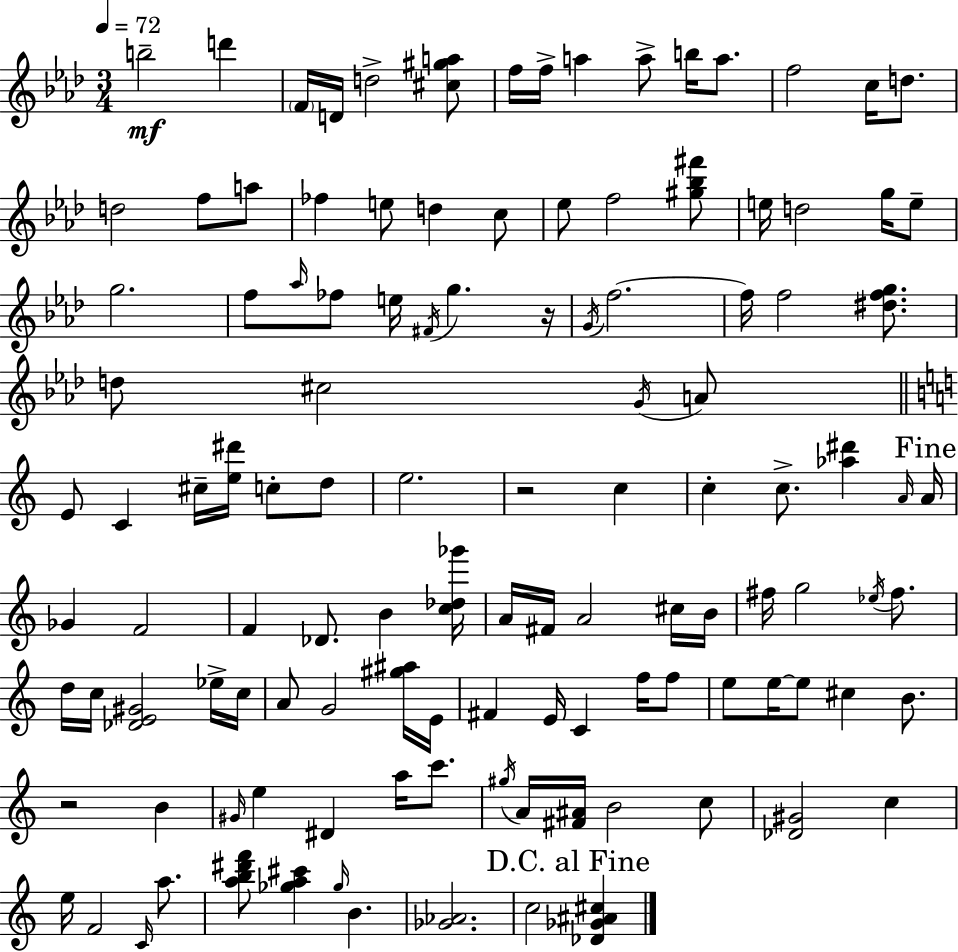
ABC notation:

X:1
T:
M:3/4
L:1/8
Q:1/4=72
K:Ab
!mf!!tenuto!=b4 =d'2 | F/2 =D/2 !accent!=d4 [^c^g=a] | f/2 !accent!f/2 =a2 !accent!=a =b/2 =a3/2 | f4 c/2 =d3/2 |
=d4 f =a | _f2 =e =d2 c | e f4 [^gb^f'] | =e/2 =d4 g/2 !tenuto!=e |
g6 | f {a/2} _f =e/2 {/^F/2} g3 z/2 | {/G/2} f6- | f/2 f4 [^dfg]3/2 |
=d ^c4 {/G/2} =A ||
K:Am
E C2 !tenuto!^c/2 [e^d']/2 .=c =d | e6 | z4 c2 | .c2 !accent!c3/2 [_a^d']2 {=A/2} =A/2 "^Fine"|
_G2 F4 | F2 _D3/2 B2 [c_d_g']/2 | A/2 ^F/2 A4 ^c/2 B/2 | ^f/2 g4 {/_e/2} ^f3/2 |
d/2 c/2 [_DE^G]4 !accent!_e/2 c/2 | A G4 [^g^a]/2 E/2 | ^F2 E/2 C2 =f/2 =f | e e/2- e ^c2 B3/2 |
z4 B2 | {^G/2} e2 ^D2 a/2 c'3/2 | {/^g/2} A/2 [^F^A]/2 B4 c | [_D^G]4 c2 |
e/2 F4 {C/2} a3/2 | [ab^d'f'] [_ga^c']2 {_g/2} B3 | [_G_A]6 | c4 [_D_G^A^c]2 "^D.C. al Fine"|]